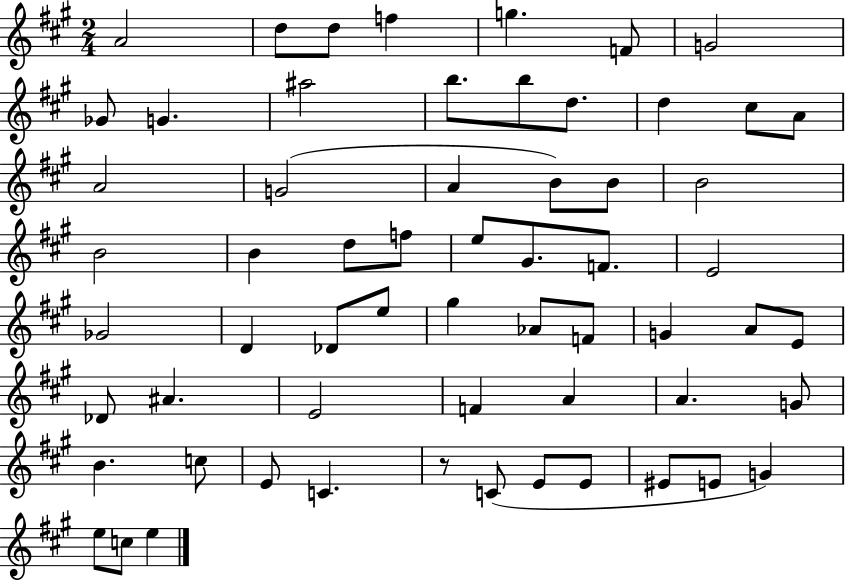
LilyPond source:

{
  \clef treble
  \numericTimeSignature
  \time 2/4
  \key a \major
  a'2 | d''8 d''8 f''4 | g''4. f'8 | g'2 | \break ges'8 g'4. | ais''2 | b''8. b''8 d''8. | d''4 cis''8 a'8 | \break a'2 | g'2( | a'4 b'8) b'8 | b'2 | \break b'2 | b'4 d''8 f''8 | e''8 gis'8. f'8. | e'2 | \break ges'2 | d'4 des'8 e''8 | gis''4 aes'8 f'8 | g'4 a'8 e'8 | \break des'8 ais'4. | e'2 | f'4 a'4 | a'4. g'8 | \break b'4. c''8 | e'8 c'4. | r8 c'8( e'8 e'8 | eis'8 e'8 g'4) | \break e''8 c''8 e''4 | \bar "|."
}